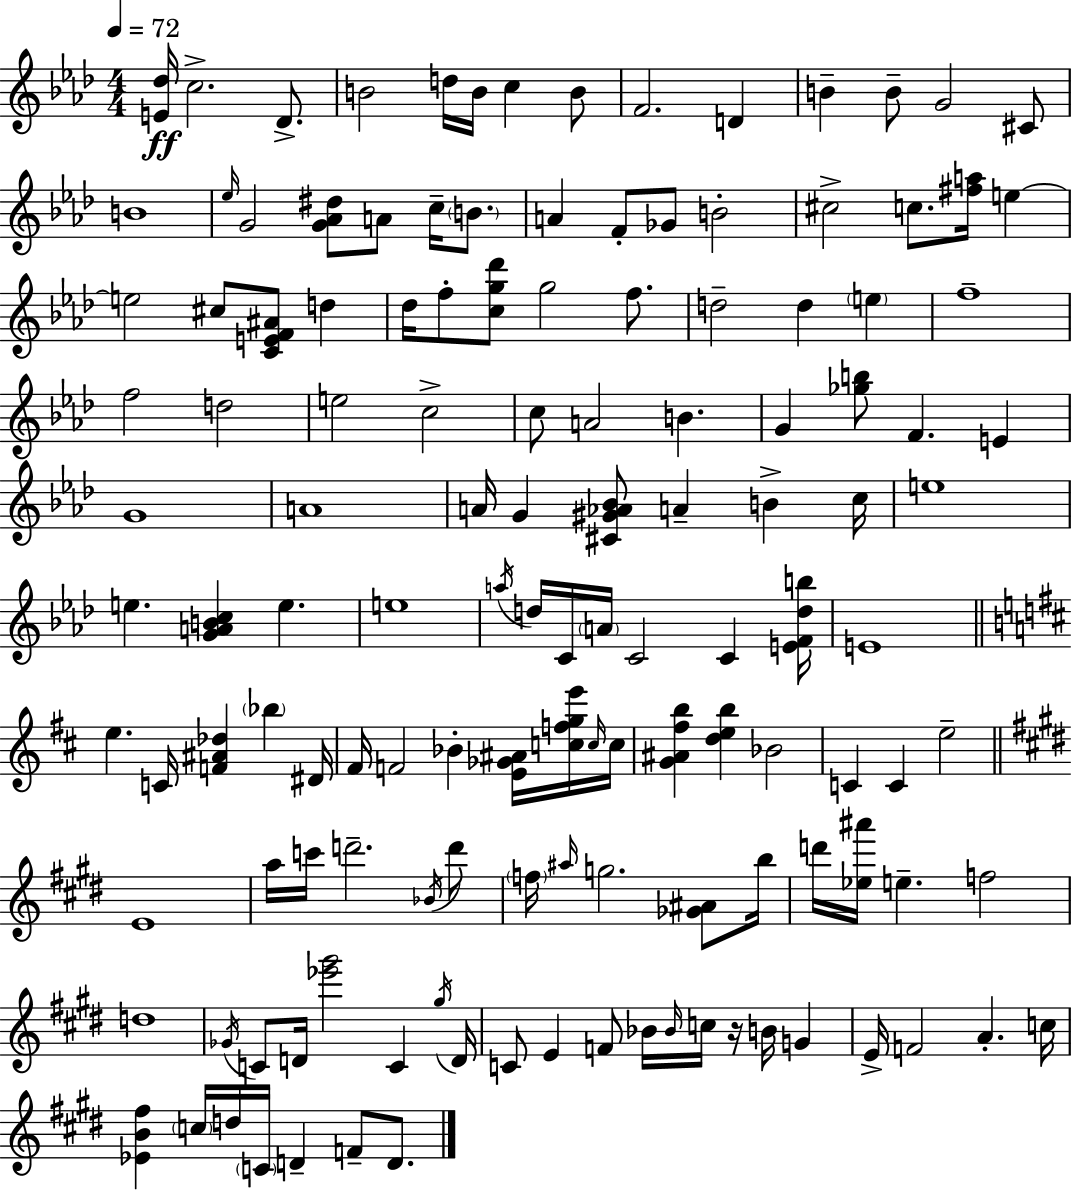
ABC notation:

X:1
T:
M:4/4
L:1/8
Q:1/4=72
K:Fm
!ff![=Ed]/2 !accent!c6 !accent!D3/2 | =B4 =d/2 =B/2 c2 =B | F6 =D2 | !tenuto!=B2 !tenuto!=B G4 ^C |
=B8 | {e/2} G4 [GA^d] =A !tenuto!c/2 =B3/2 | =A2 .F _G .=B4 | !accent!^c4 =c3/2 [^f=a]/2 =e2- |
=e4 ^c [=C=EF^A] =d2 | d/2 .f [cgd'] g4 f3/2 | !tenuto!=d4 =d2 =e2 | !tenuto!f8 |
f4 =d4 | =e4 !accent!c4 | c =A4 =B3 | G2 [_g=b] F3 =E2 |
G8 | =A8 | =A/2 G2 [^C^G_AB] !tenuto!=A2 !accent!=B2 =c/2 | =e8 |
=e3 [G=A=Bc]2 =e3 | =e8 | {/=a/2} =d/2 C/2 =A/2 C4 C2 [=EF=d=b]/2 | =E8 ||
K:D
e3 =C/2 [=F^A_d]2 _b2 ^D/2 | F/2 =F4 ._B2 [E_G^A]/2 [=c=f=ge']/2 {=c/2} =c/2 | [G^Afb]2 [deb]2 _B4 | =C2 =C2 !tenuto!e4 ||
K:E
E8 | a/2 =c'/2 !tenuto!=d'6 {/_B/2} =d' | =f/2 {^a/2} =g6 [_G^A] b/2 | =d'/2 [_e^a']/2 !tenuto!=e3 =f4 |
=d8 | {/_G/2} =C =D/2 [_e'^g']4 =C2 {/^g/2} =D/2 | =C E2 =F _B/2 {_B/2} =c/2 z/2 =B/2 =G2 | !accent!E/2 =F4 .A3 =c/2 |
[_EBf]2 =c/2 =d/2 =C/2 !tenuto!=D2 !tenuto!=F =D3/2 |]